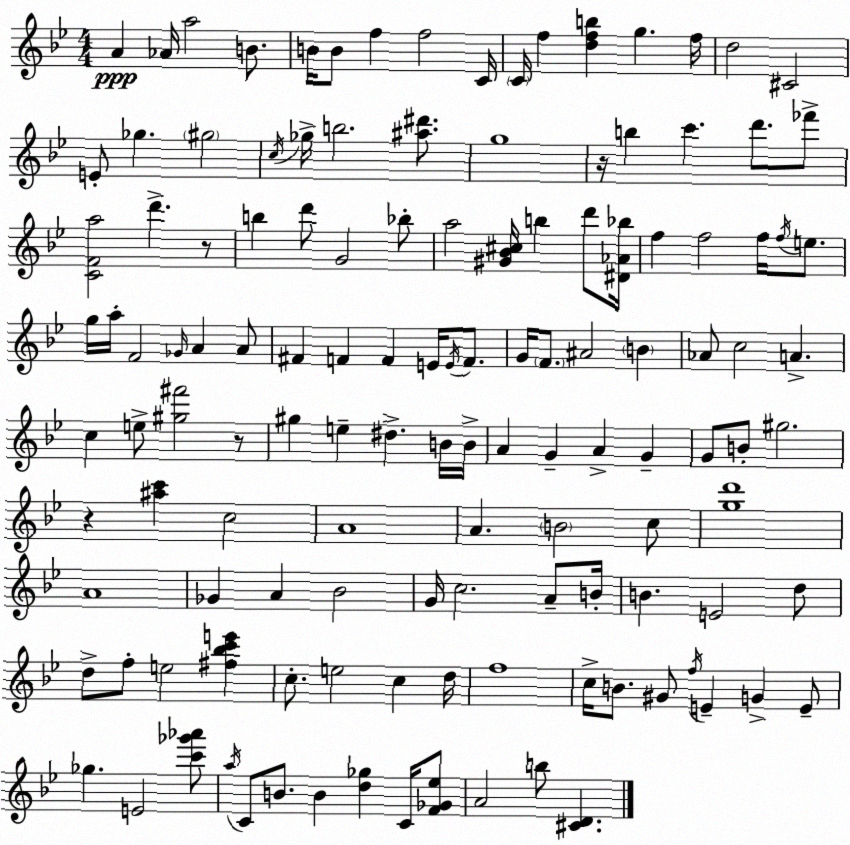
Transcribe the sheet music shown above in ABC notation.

X:1
T:
M:4/4
L:1/8
K:Gm
!ppp!A2 _A/2 =a4 =B3/2 | =B/2 =B f2 f4 C/2 | C/2 f2 [df=b]2 g3 f/2 | d4 ^C4 |
.=E _g3 ^g4 | {/c/2} !accent!_g/2 =b6 [^a^d']3/2 | g8 | z/2 =b2 c'3 d'3/2 !accent!_f' |
[CFa]4 !accent!d'3 z | =b2 d' G4 ._b | a4 [^GB^c]/2 =b2 d' [^D_A_b]/2 | f2 f4 f/2 {/f/2} =e3/2 |
g/2 .a/2 F4 {_G/2} A2 A | ^F2 =F2 =F2 =E/2 {/=E/2} =F3/2 | G/2 F3/2 ^A4 =B2 | _A c4 !accent!=A3 |
c2 !accent!=e [^g^f']4 z | ^g2 !tenuto!=e2 !accent!^d3 =B/2 !accent!=B/2 | A2 !tenuto!G2 !accent!A2 !tenuto!G2 | G .=B ^g6 |
z2 [^ac']2 c4 | A8 | A3 =B4 c | [gd']8 |
A8 | _G2 A2 B4 | G/2 c6 !tenuto!A .=B/2 | =B3 =E4 d |
!accent!d .f =e4 [^fbc'=e']2 | .c3/2 =e4 c2 d/2 | f8 | !accent!c/2 =B3/2 ^G {/f/2} !tenuto!=E2 !accent!=G2 !tenuto!=E |
_g3 =E4 [c'_g'_a'] | {/a/2} C =B3/2 =B2 [d_g]2 C/2 [F_Ge] | A4 =b [^CD]3 |]